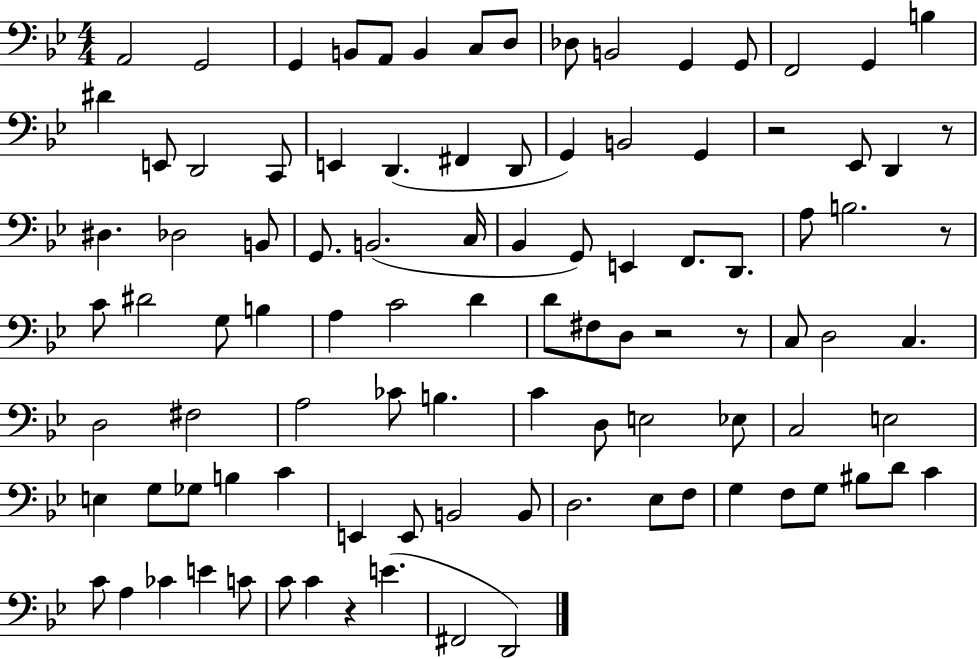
{
  \clef bass
  \numericTimeSignature
  \time 4/4
  \key bes \major
  a,2 g,2 | g,4 b,8 a,8 b,4 c8 d8 | des8 b,2 g,4 g,8 | f,2 g,4 b4 | \break dis'4 e,8 d,2 c,8 | e,4 d,4.( fis,4 d,8 | g,4) b,2 g,4 | r2 ees,8 d,4 r8 | \break dis4. des2 b,8 | g,8. b,2.( c16 | bes,4 g,8) e,4 f,8. d,8. | a8 b2. r8 | \break c'8 dis'2 g8 b4 | a4 c'2 d'4 | d'8 fis8 d8 r2 r8 | c8 d2 c4. | \break d2 fis2 | a2 ces'8 b4. | c'4 d8 e2 ees8 | c2 e2 | \break e4 g8 ges8 b4 c'4 | e,4 e,8 b,2 b,8 | d2. ees8 f8 | g4 f8 g8 bis8 d'8 c'4 | \break c'8 a4 ces'4 e'4 c'8 | c'8 c'4 r4 e'4.( | fis,2 d,2) | \bar "|."
}